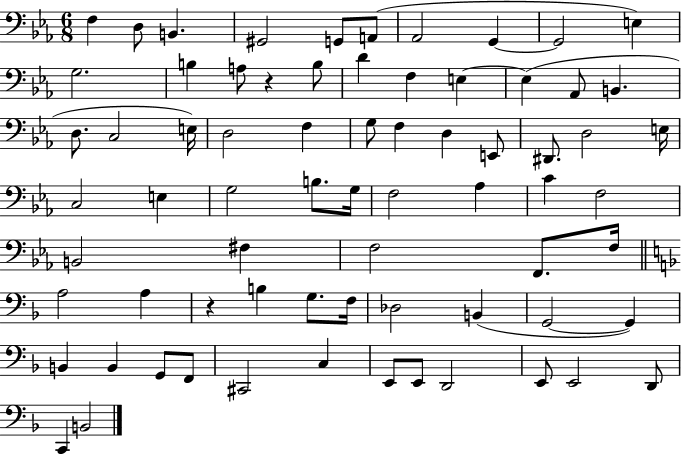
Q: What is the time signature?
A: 6/8